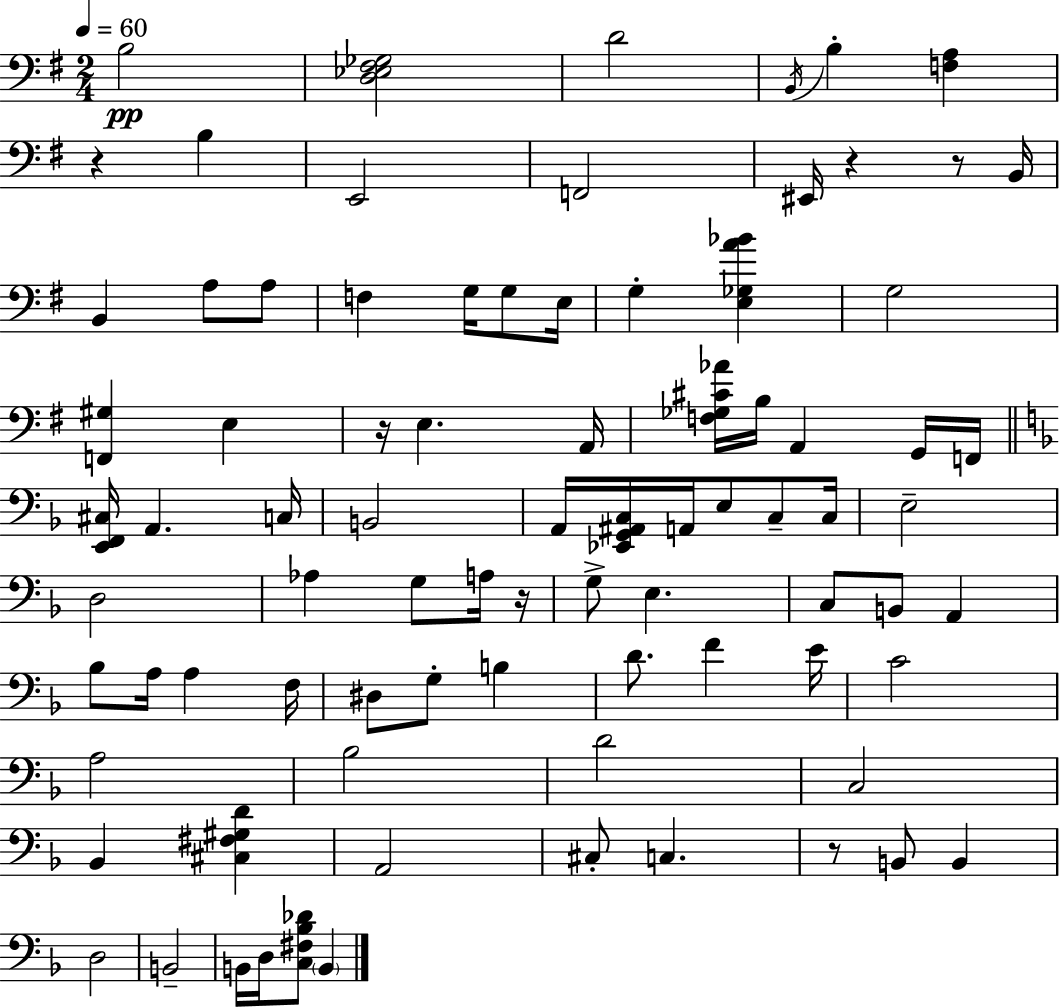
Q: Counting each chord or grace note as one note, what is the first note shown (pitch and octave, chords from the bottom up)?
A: B3